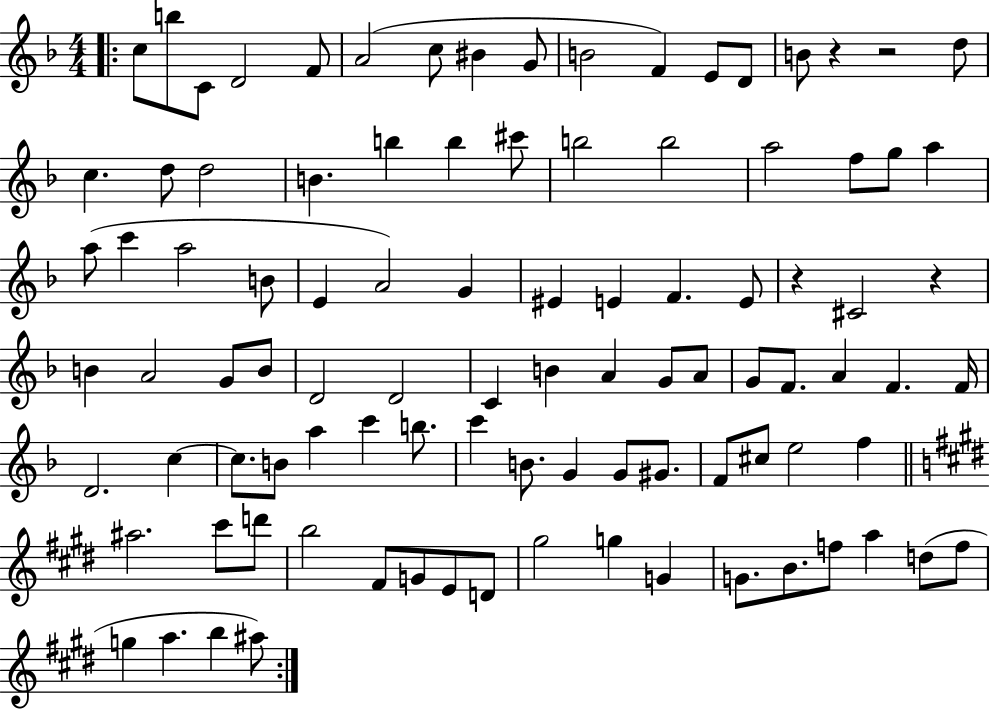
{
  \clef treble
  \numericTimeSignature
  \time 4/4
  \key f \major
  \repeat volta 2 { \bar ".|:" c''8 b''8 c'8 d'2 f'8 | a'2( c''8 bis'4 g'8 | b'2 f'4) e'8 d'8 | b'8 r4 r2 d''8 | \break c''4. d''8 d''2 | b'4. b''4 b''4 cis'''8 | b''2 b''2 | a''2 f''8 g''8 a''4 | \break a''8( c'''4 a''2 b'8 | e'4 a'2) g'4 | eis'4 e'4 f'4. e'8 | r4 cis'2 r4 | \break b'4 a'2 g'8 b'8 | d'2 d'2 | c'4 b'4 a'4 g'8 a'8 | g'8 f'8. a'4 f'4. f'16 | \break d'2. c''4~ | c''8. b'8 a''4 c'''4 b''8. | c'''4 b'8. g'4 g'8 gis'8. | f'8 cis''8 e''2 f''4 | \break \bar "||" \break \key e \major ais''2. cis'''8 d'''8 | b''2 fis'8 g'8 e'8 d'8 | gis''2 g''4 g'4 | g'8. b'8. f''8 a''4 d''8( f''8 | \break g''4 a''4. b''4 ais''8) | }
}